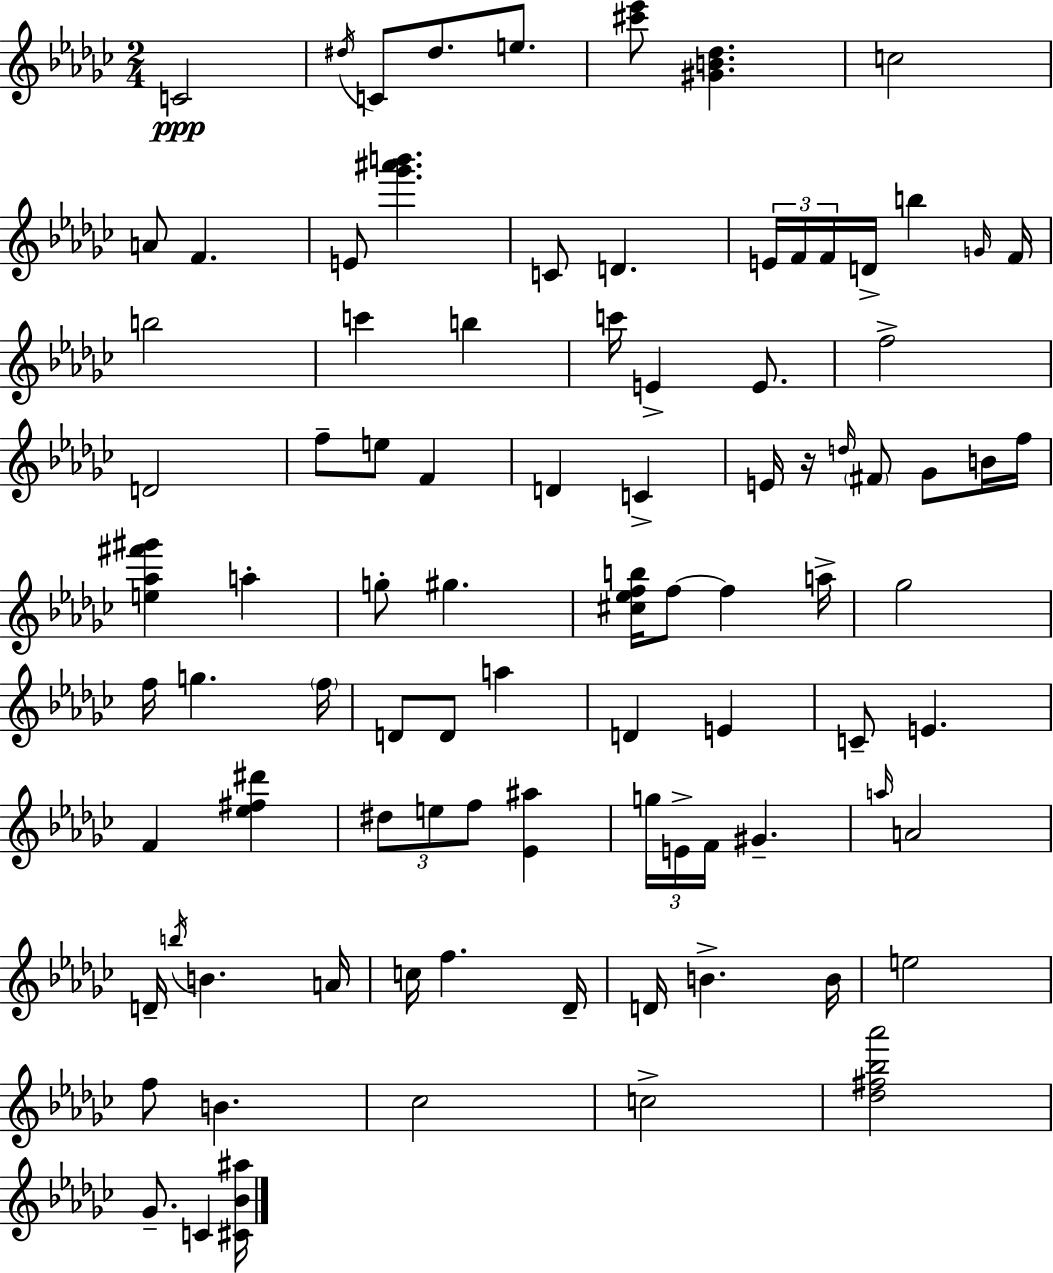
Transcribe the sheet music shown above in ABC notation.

X:1
T:
M:2/4
L:1/8
K:Ebm
!ppp!=C4 | {/^d/2} =C ^d3/2 =e3/2 | [^c'e'] [^G=Bd]3 | =c4 |
=A F3 | =E [g'^a'=b']3 | =C =D3 | (3=E/2 F/2 F/2 !accent!=D/2 =b2 {=G/2} F/2 |
=b4 | =c'2 =b2 | =c'/2 !accent!=E2 =E3/2 | !accent!f4 |
=D4 | !tenuto!f =e F2 | =D2 !accent!=C2 | =E/2 z/2 {=d/2} ^F G =B/2 =f/2 |
[=ea^f'^g']2 .=a2 | .=g ^g3 | [^cef=b]/2 f- f2 !accent!=a/2 | g4 |
f/2 =g3 f/2 | =D =D =a2 | =D2 =E2 | !tenuto!=C =E3 |
F2 [e^f^d']2 | (3^d =e f [_E^a]2 | (3=g/2 !accent!=E/2 F/2 !tenuto!^G3 | {=a/2} =A4 |
!tenuto!=D/2 {/=b/2} =B3 =A/2 | =c/2 f3 !tenuto!D/2 | =D/2 !accent!=B3 =B/2 | =e4 |
f =B3 | c4 | !accent!=c4 | [d^fba']4 |
!tenuto!G3/2 =C2 [^CB^a]/2 |]